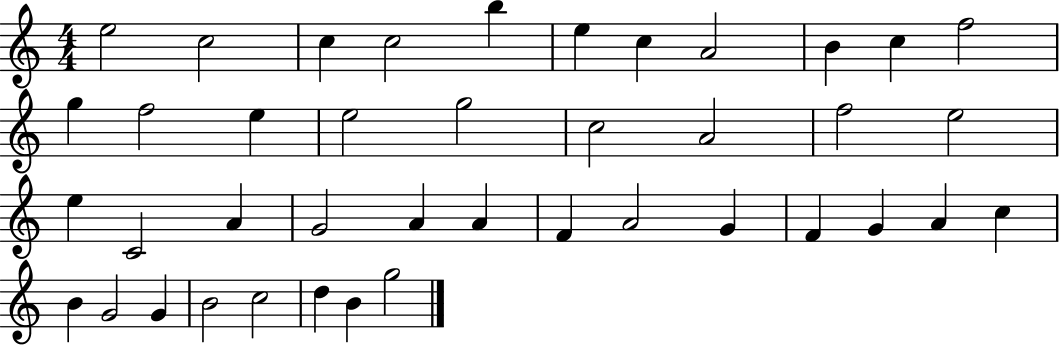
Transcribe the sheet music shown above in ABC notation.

X:1
T:
M:4/4
L:1/8
K:C
e4 c4 | c2 c4 b2 | e2 c2 A4 | B2 c2 f4 |
g2 f4 e2 | e4 g4 | c4 A4 | f4 e4 |
e2 C4 A2 | G4 A2 A2 | F2 A4 G2 | F2 G2 A2 c2 |
B2 G4 G2 | B4 c4 | d2 B2 g4 |]